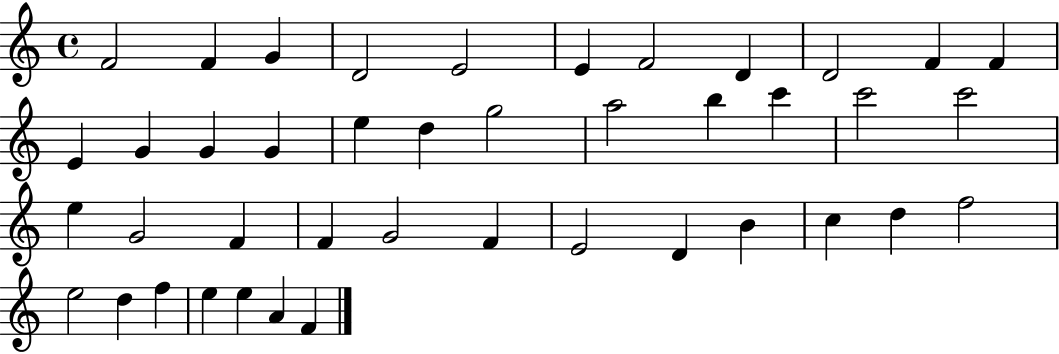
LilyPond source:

{
  \clef treble
  \time 4/4
  \defaultTimeSignature
  \key c \major
  f'2 f'4 g'4 | d'2 e'2 | e'4 f'2 d'4 | d'2 f'4 f'4 | \break e'4 g'4 g'4 g'4 | e''4 d''4 g''2 | a''2 b''4 c'''4 | c'''2 c'''2 | \break e''4 g'2 f'4 | f'4 g'2 f'4 | e'2 d'4 b'4 | c''4 d''4 f''2 | \break e''2 d''4 f''4 | e''4 e''4 a'4 f'4 | \bar "|."
}